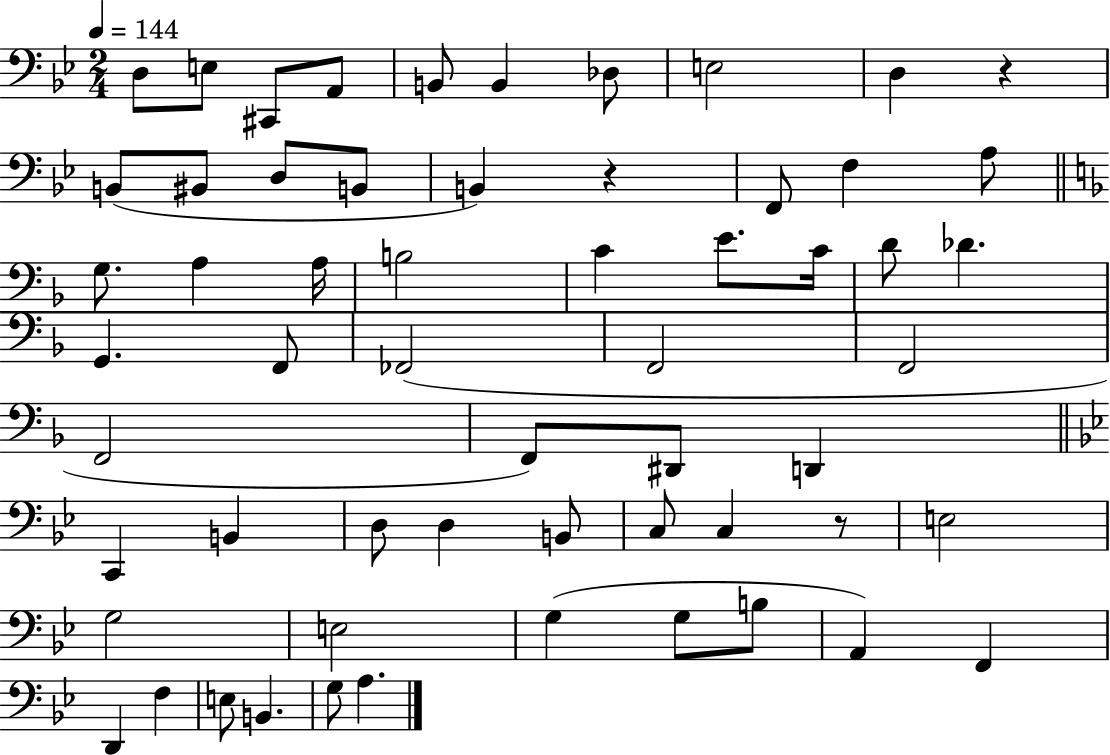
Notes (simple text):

D3/e E3/e C#2/e A2/e B2/e B2/q Db3/e E3/h D3/q R/q B2/e B#2/e D3/e B2/e B2/q R/q F2/e F3/q A3/e G3/e. A3/q A3/s B3/h C4/q E4/e. C4/s D4/e Db4/q. G2/q. F2/e Fb2/h F2/h F2/h F2/h F2/e D#2/e D2/q C2/q B2/q D3/e D3/q B2/e C3/e C3/q R/e E3/h G3/h E3/h G3/q G3/e B3/e A2/q F2/q D2/q F3/q E3/e B2/q. G3/e A3/q.